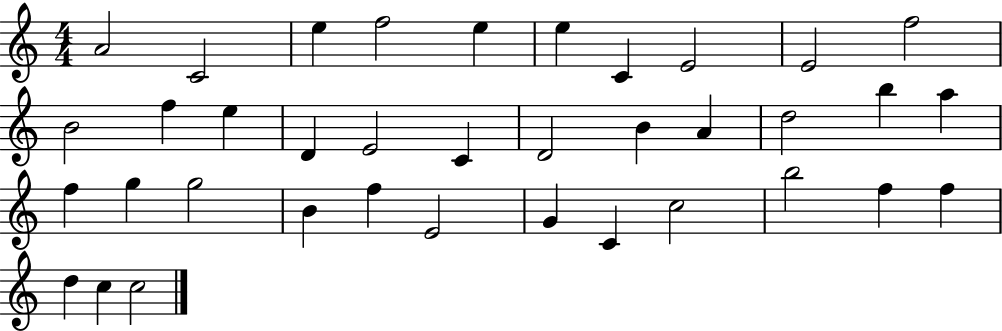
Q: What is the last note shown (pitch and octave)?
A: C5